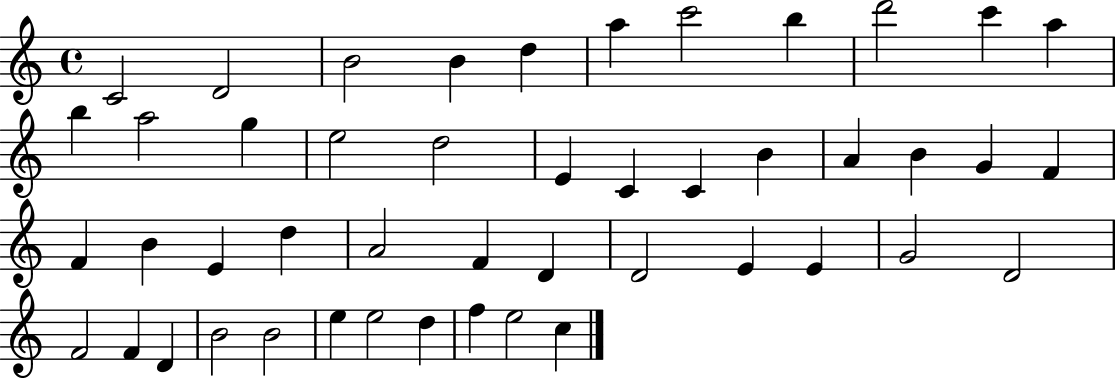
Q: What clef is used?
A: treble